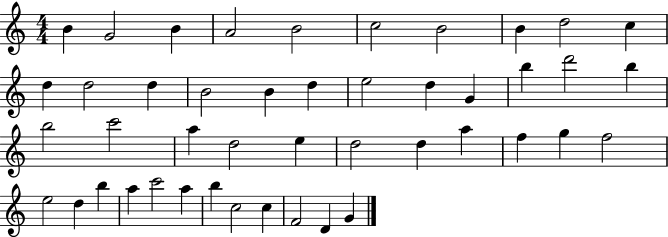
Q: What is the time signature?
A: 4/4